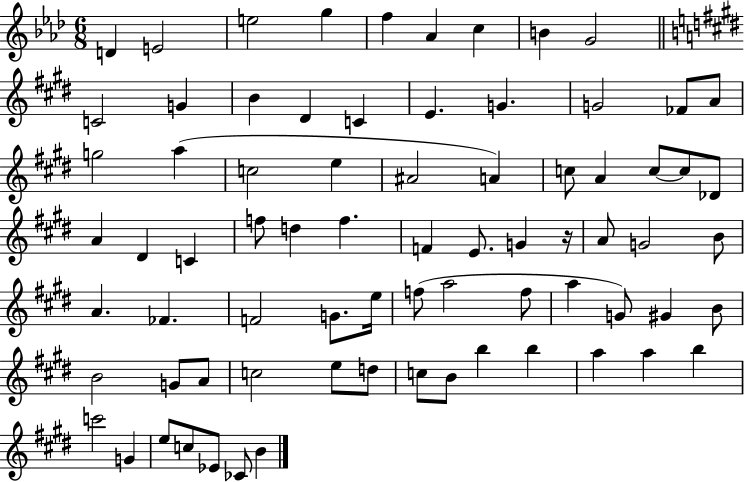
D4/q E4/h E5/h G5/q F5/q Ab4/q C5/q B4/q G4/h C4/h G4/q B4/q D#4/q C4/q E4/q. G4/q. G4/h Fb4/e A4/e G5/h A5/q C5/h E5/q A#4/h A4/q C5/e A4/q C5/e C5/e Db4/e A4/q D#4/q C4/q F5/e D5/q F5/q. F4/q E4/e. G4/q R/s A4/e G4/h B4/e A4/q. Fb4/q. F4/h G4/e. E5/s F5/e A5/h F5/e A5/q G4/e G#4/q B4/e B4/h G4/e A4/e C5/h E5/e D5/e C5/e B4/e B5/q B5/q A5/q A5/q B5/q C6/h G4/q E5/e C5/e Eb4/e Cb4/e B4/q